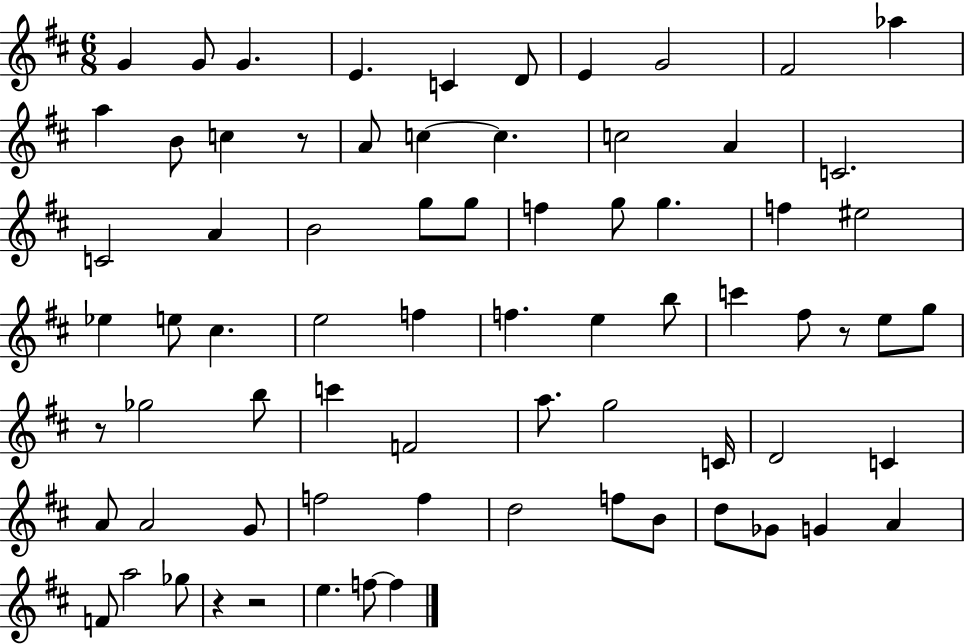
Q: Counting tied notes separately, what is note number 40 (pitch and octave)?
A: E5